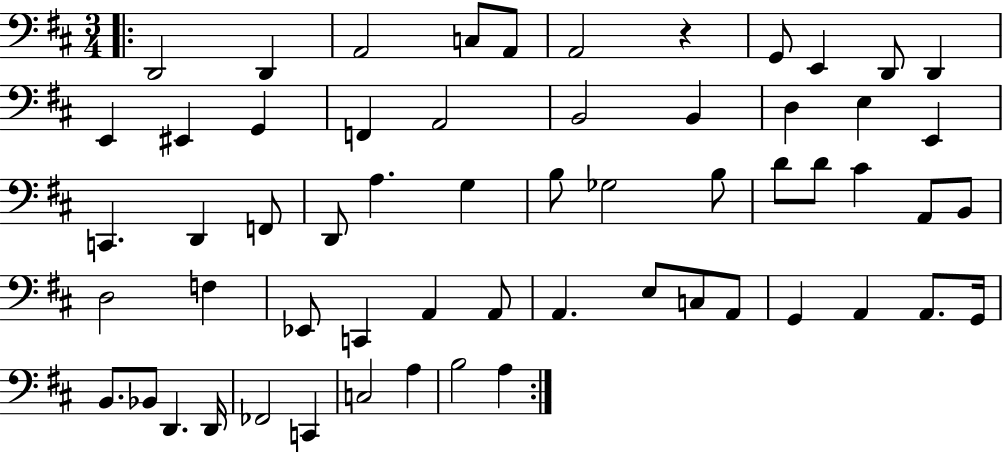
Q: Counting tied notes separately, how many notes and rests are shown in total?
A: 59